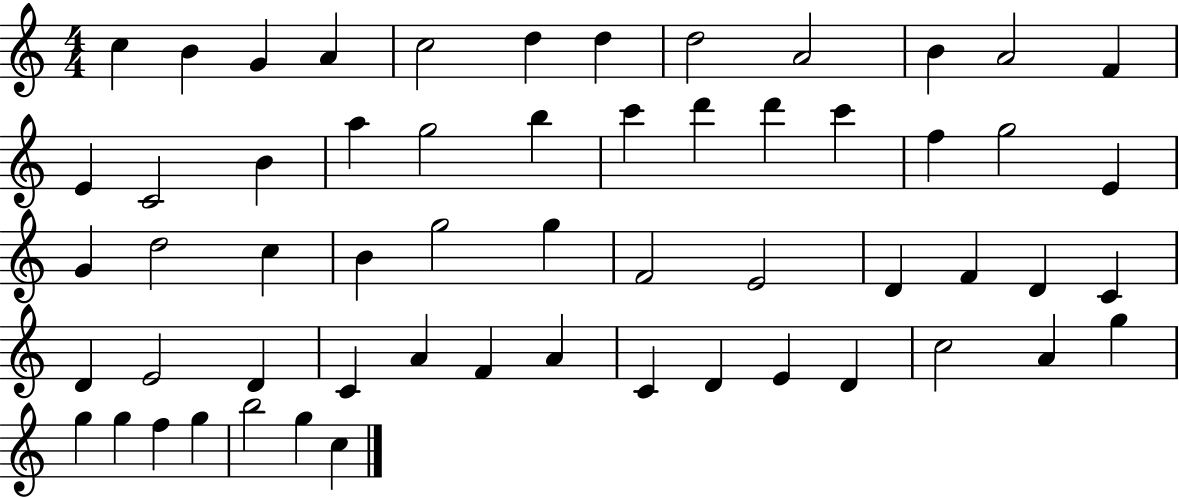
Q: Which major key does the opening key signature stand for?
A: C major